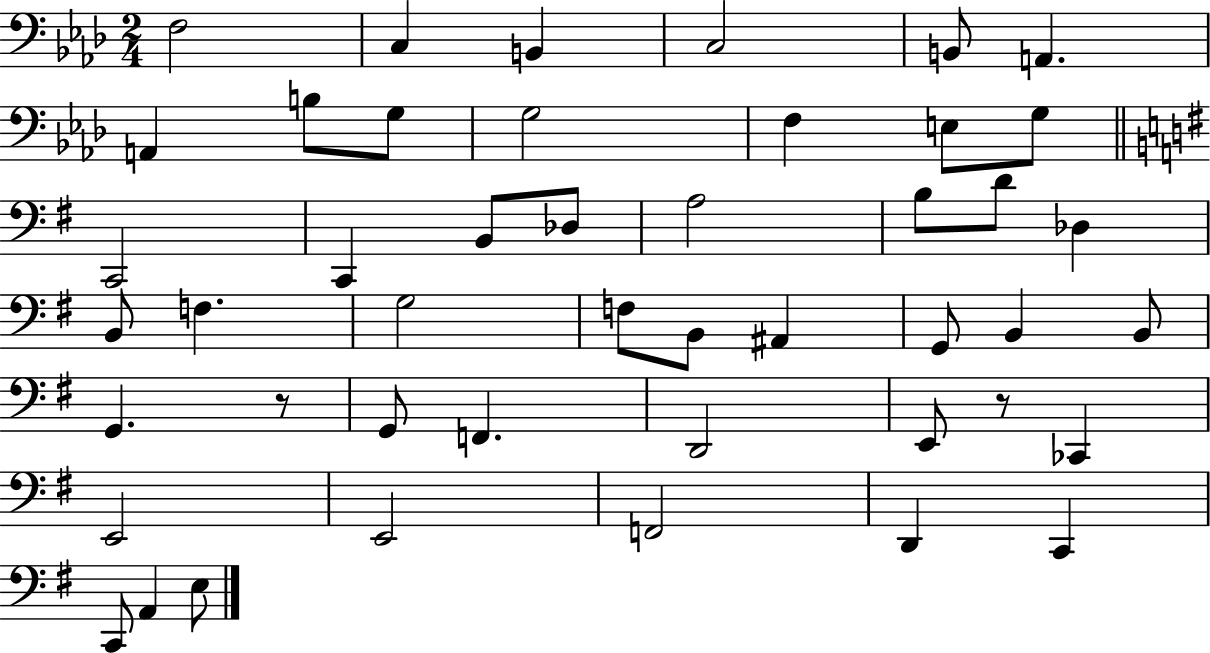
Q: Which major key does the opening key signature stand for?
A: Ab major